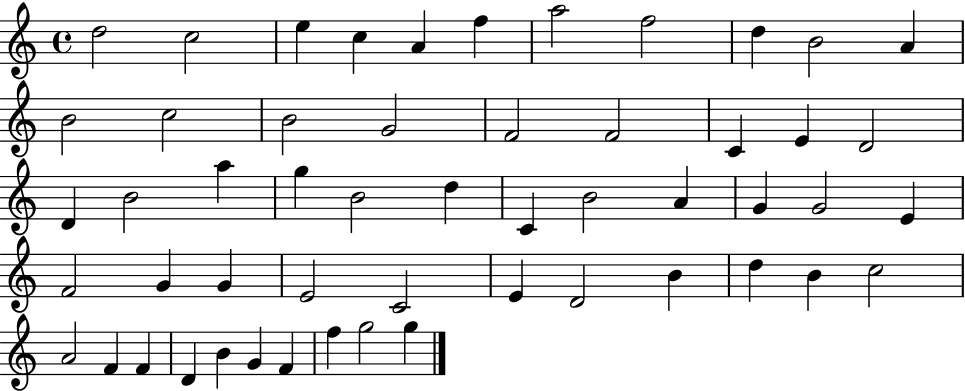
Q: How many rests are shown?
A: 0